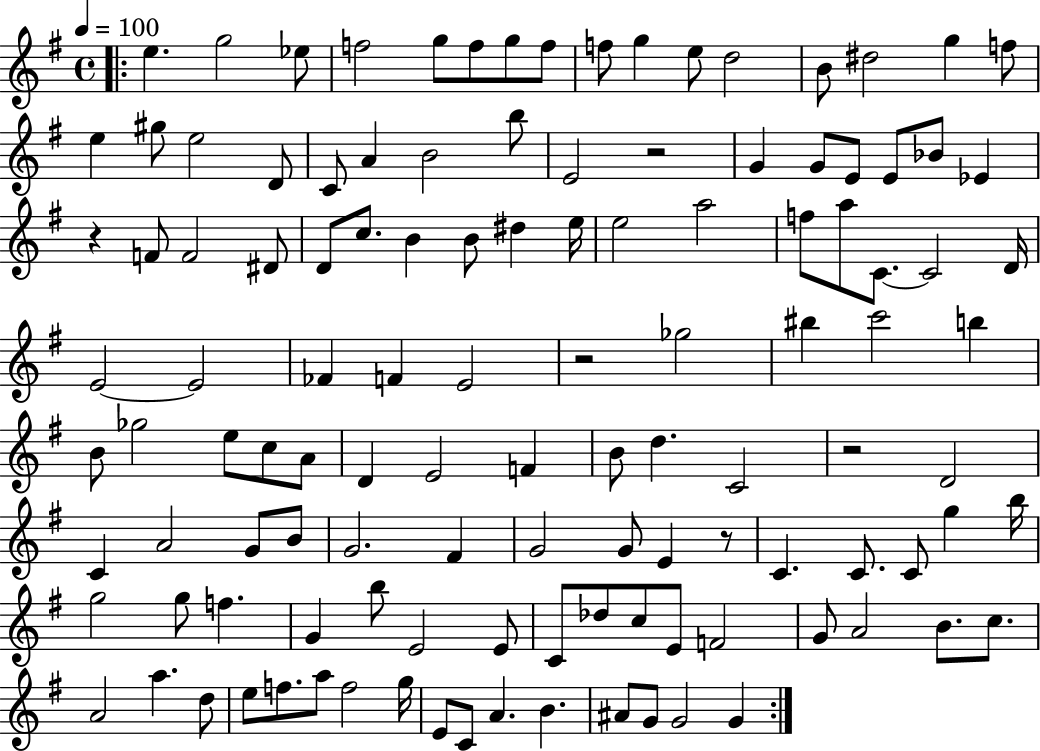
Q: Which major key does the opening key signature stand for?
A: G major